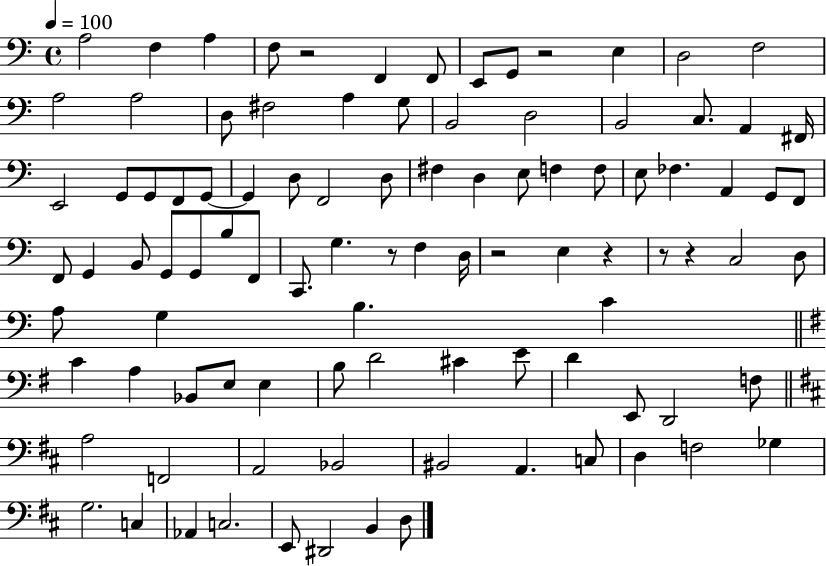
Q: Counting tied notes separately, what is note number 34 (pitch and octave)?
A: D3